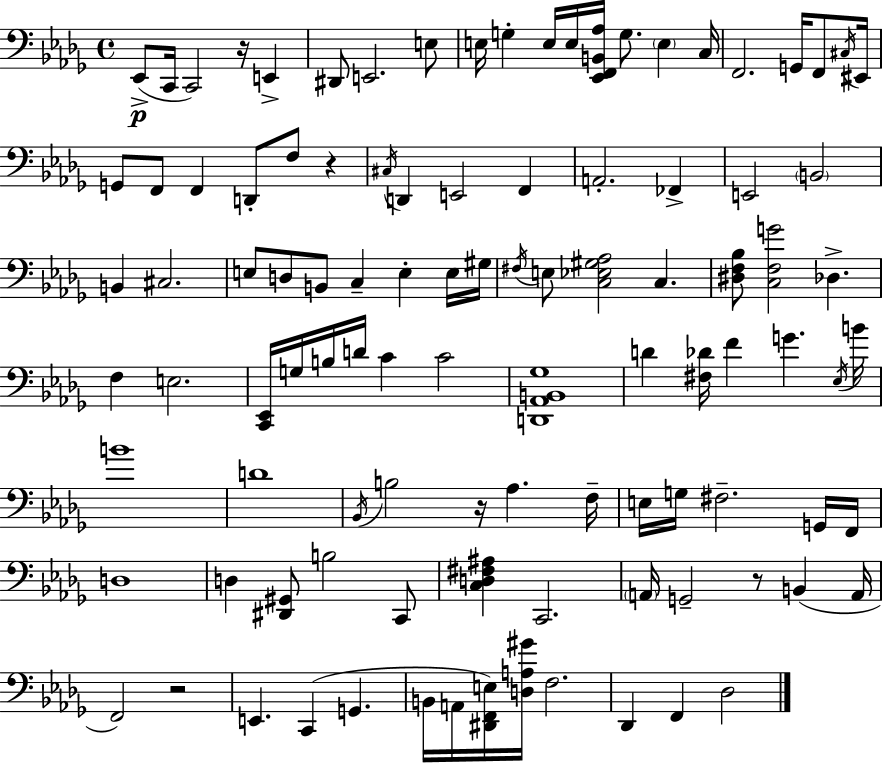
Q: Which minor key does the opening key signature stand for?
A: Bb minor